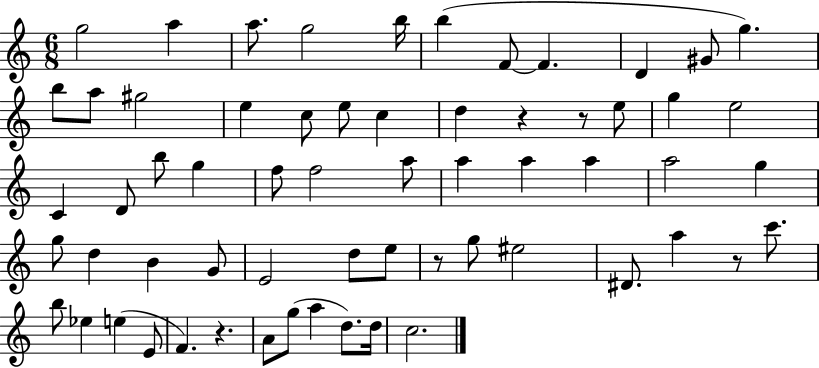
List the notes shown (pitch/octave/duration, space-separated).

G5/h A5/q A5/e. G5/h B5/s B5/q F4/e F4/q. D4/q G#4/e G5/q. B5/e A5/e G#5/h E5/q C5/e E5/e C5/q D5/q R/q R/e E5/e G5/q E5/h C4/q D4/e B5/e G5/q F5/e F5/h A5/e A5/q A5/q A5/q A5/h G5/q G5/e D5/q B4/q G4/e E4/h D5/e E5/e R/e G5/e E#5/h D#4/e. A5/q R/e C6/e. B5/e Eb5/q E5/q E4/e F4/q. R/q. A4/e G5/e A5/q D5/e. D5/s C5/h.